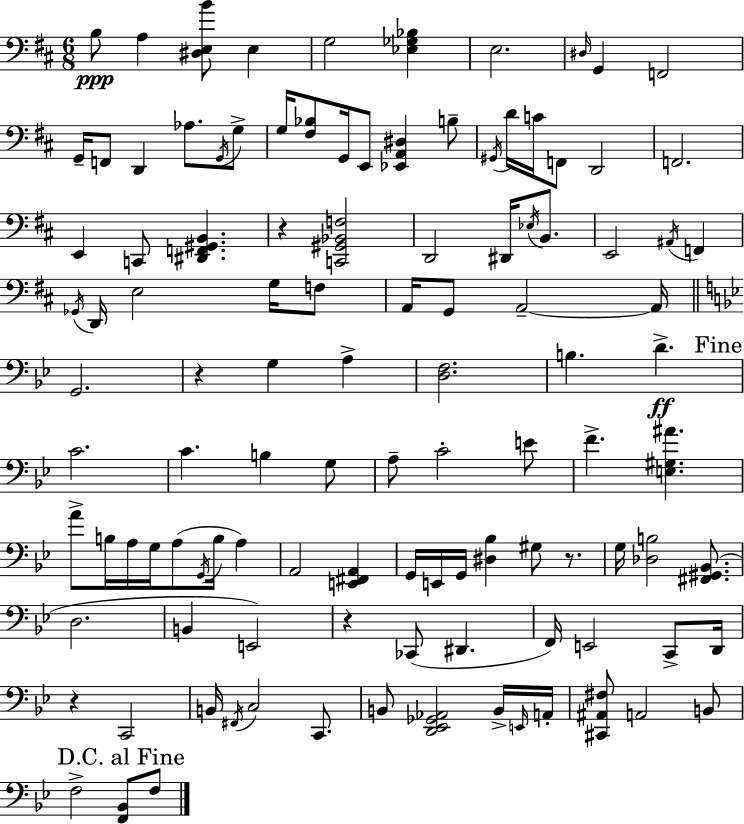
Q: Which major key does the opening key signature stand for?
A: D major